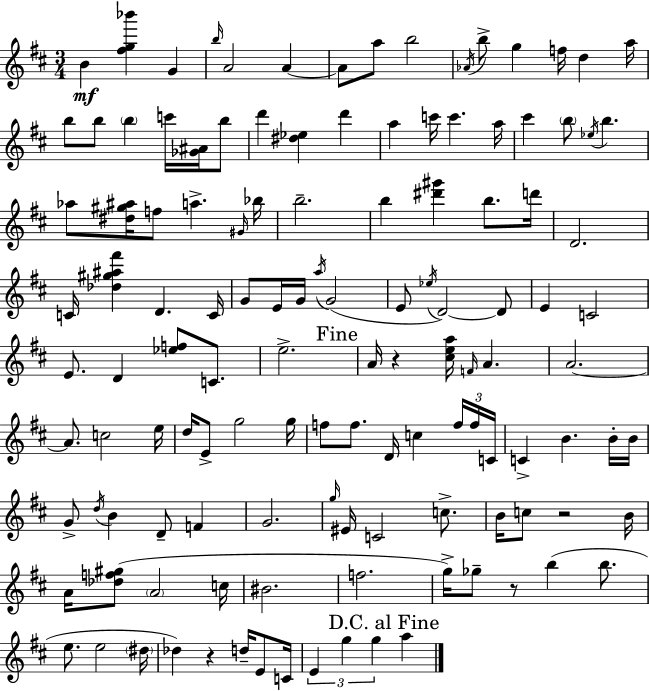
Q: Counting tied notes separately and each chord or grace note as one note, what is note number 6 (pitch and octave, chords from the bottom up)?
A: A4